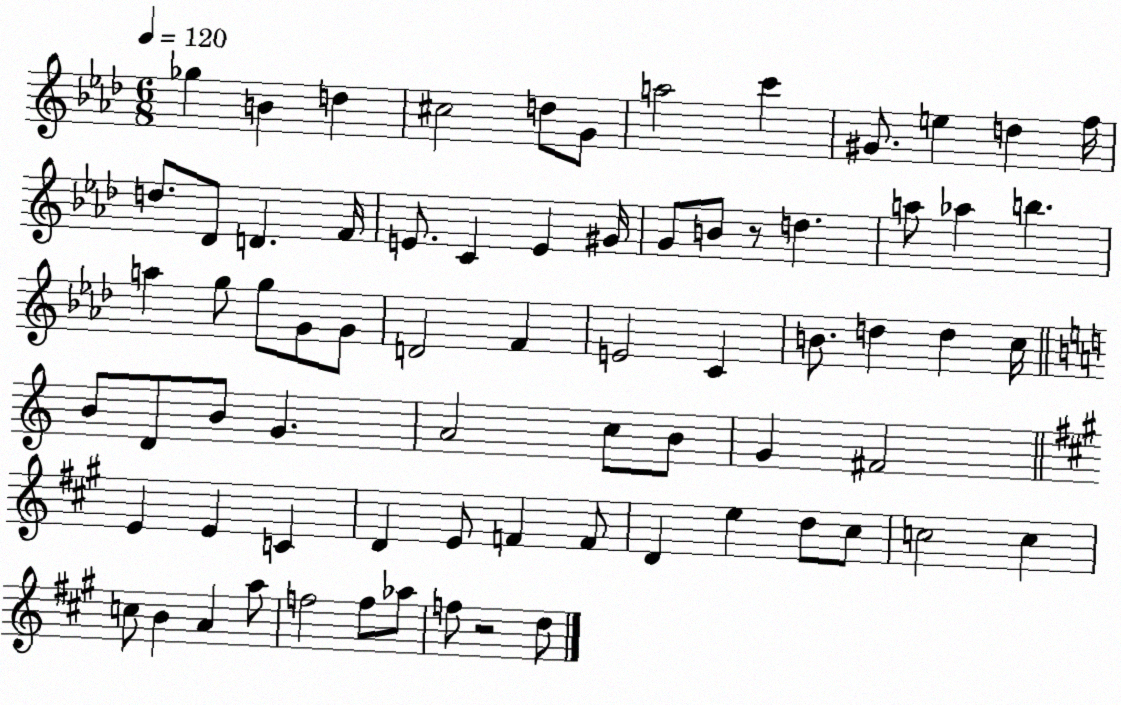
X:1
T:
M:6/8
L:1/8
Q:1/4=120
K:Ab
_g2 =B2 =d2 | ^c4 =d G | =a4 c'2 | ^G3/2 =e2 =d2 f/2 |
=d3/2 _D =D3 F/2 | =E3/2 C2 =E2 ^G/2 | G =B z =d3 | =a _a2 =b3 |
=a2 g g G G | =D4 F2 | =E4 C2 | =B3/2 =d2 =d2 c/2 ||
K:C
B D B G3 | A4 c B | G2 ^F4 ||
K:A
E2 E2 =C2 | D2 E =F2 =F | D2 e2 d c | =c4 =c2 |
=c B2 A2 a | =f4 =f _a | =f z4 d |]